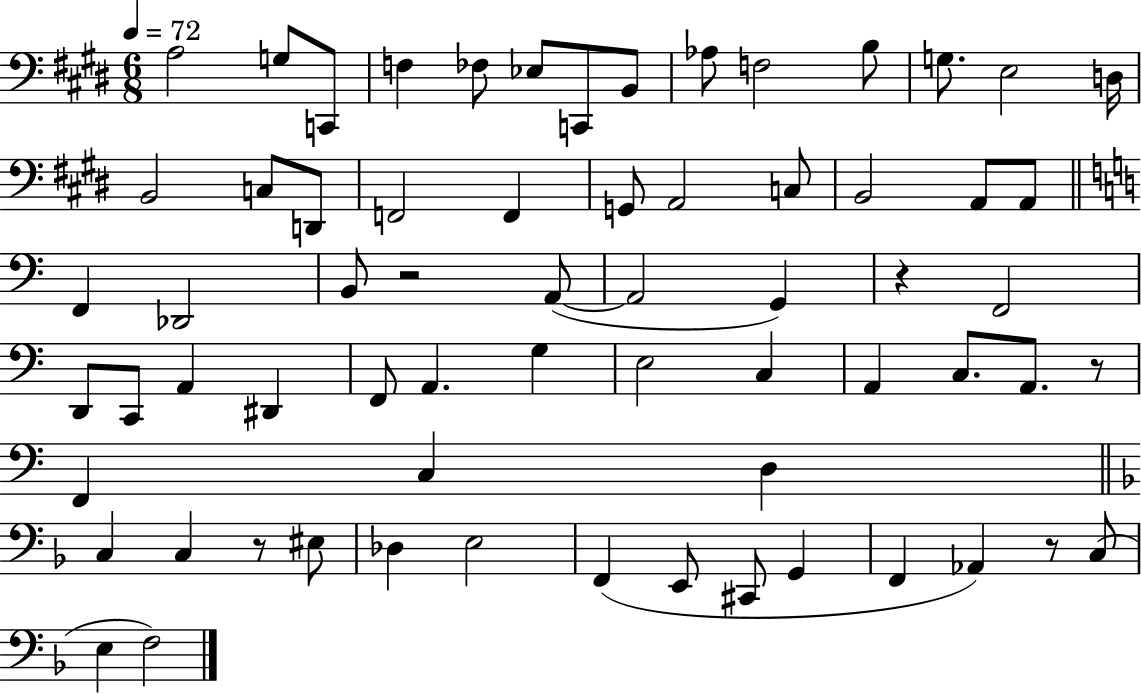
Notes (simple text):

A3/h G3/e C2/e F3/q Fb3/e Eb3/e C2/e B2/e Ab3/e F3/h B3/e G3/e. E3/h D3/s B2/h C3/e D2/e F2/h F2/q G2/e A2/h C3/e B2/h A2/e A2/e F2/q Db2/h B2/e R/h A2/e A2/h G2/q R/q F2/h D2/e C2/e A2/q D#2/q F2/e A2/q. G3/q E3/h C3/q A2/q C3/e. A2/e. R/e F2/q C3/q D3/q C3/q C3/q R/e E#3/e Db3/q E3/h F2/q E2/e C#2/e G2/q F2/q Ab2/q R/e C3/e E3/q F3/h